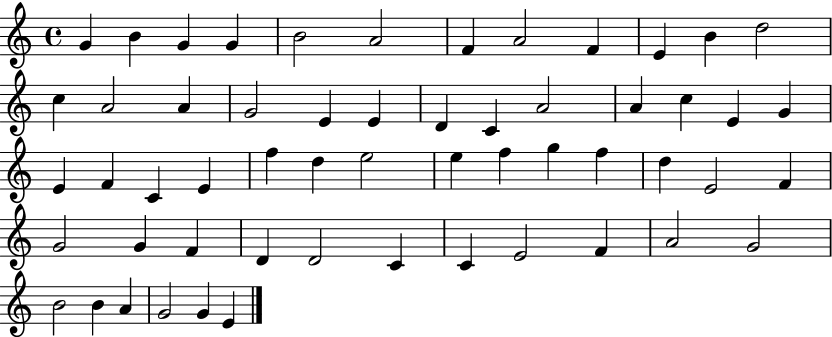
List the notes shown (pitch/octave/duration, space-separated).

G4/q B4/q G4/q G4/q B4/h A4/h F4/q A4/h F4/q E4/q B4/q D5/h C5/q A4/h A4/q G4/h E4/q E4/q D4/q C4/q A4/h A4/q C5/q E4/q G4/q E4/q F4/q C4/q E4/q F5/q D5/q E5/h E5/q F5/q G5/q F5/q D5/q E4/h F4/q G4/h G4/q F4/q D4/q D4/h C4/q C4/q E4/h F4/q A4/h G4/h B4/h B4/q A4/q G4/h G4/q E4/q